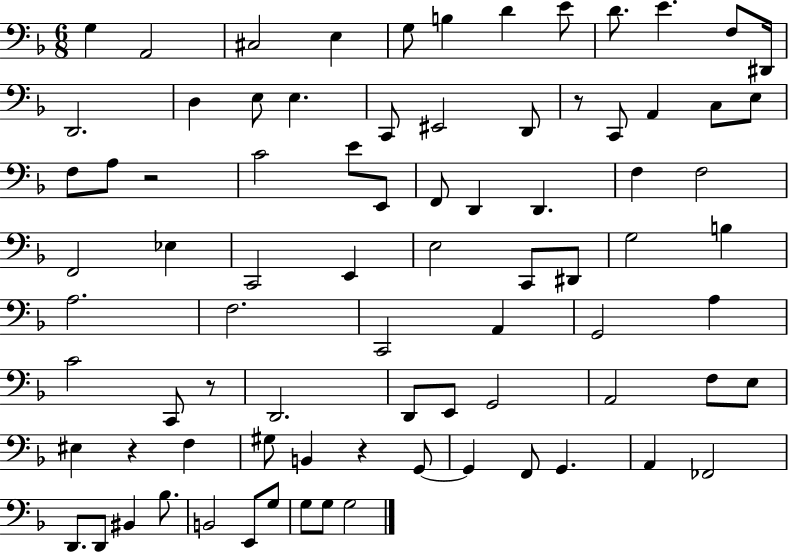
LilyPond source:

{
  \clef bass
  \numericTimeSignature
  \time 6/8
  \key f \major
  g4 a,2 | cis2 e4 | g8 b4 d'4 e'8 | d'8. e'4. f8 dis,16 | \break d,2. | d4 e8 e4. | c,8 eis,2 d,8 | r8 c,8 a,4 c8 e8 | \break f8 a8 r2 | c'2 e'8 e,8 | f,8 d,4 d,4. | f4 f2 | \break f,2 ees4 | c,2 e,4 | e2 c,8 dis,8 | g2 b4 | \break a2. | f2. | c,2 a,4 | g,2 a4 | \break c'2 c,8 r8 | d,2. | d,8 e,8 g,2 | a,2 f8 e8 | \break eis4 r4 f4 | gis8 b,4 r4 g,8~ | g,4 f,8 g,4. | a,4 fes,2 | \break d,8. d,8 bis,4 bes8. | b,2 e,8 g8 | g8 g8 g2 | \bar "|."
}